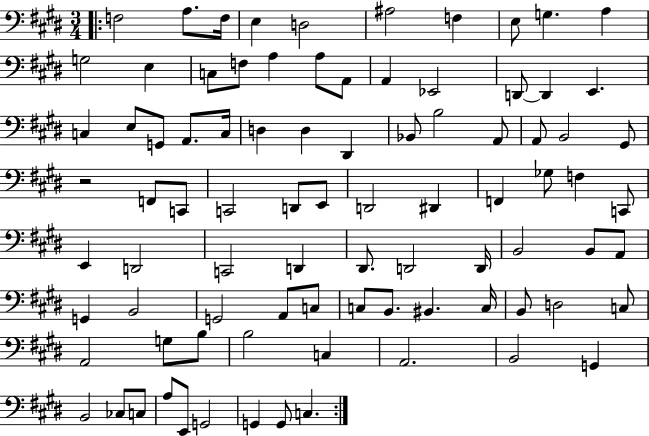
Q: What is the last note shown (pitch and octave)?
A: C3